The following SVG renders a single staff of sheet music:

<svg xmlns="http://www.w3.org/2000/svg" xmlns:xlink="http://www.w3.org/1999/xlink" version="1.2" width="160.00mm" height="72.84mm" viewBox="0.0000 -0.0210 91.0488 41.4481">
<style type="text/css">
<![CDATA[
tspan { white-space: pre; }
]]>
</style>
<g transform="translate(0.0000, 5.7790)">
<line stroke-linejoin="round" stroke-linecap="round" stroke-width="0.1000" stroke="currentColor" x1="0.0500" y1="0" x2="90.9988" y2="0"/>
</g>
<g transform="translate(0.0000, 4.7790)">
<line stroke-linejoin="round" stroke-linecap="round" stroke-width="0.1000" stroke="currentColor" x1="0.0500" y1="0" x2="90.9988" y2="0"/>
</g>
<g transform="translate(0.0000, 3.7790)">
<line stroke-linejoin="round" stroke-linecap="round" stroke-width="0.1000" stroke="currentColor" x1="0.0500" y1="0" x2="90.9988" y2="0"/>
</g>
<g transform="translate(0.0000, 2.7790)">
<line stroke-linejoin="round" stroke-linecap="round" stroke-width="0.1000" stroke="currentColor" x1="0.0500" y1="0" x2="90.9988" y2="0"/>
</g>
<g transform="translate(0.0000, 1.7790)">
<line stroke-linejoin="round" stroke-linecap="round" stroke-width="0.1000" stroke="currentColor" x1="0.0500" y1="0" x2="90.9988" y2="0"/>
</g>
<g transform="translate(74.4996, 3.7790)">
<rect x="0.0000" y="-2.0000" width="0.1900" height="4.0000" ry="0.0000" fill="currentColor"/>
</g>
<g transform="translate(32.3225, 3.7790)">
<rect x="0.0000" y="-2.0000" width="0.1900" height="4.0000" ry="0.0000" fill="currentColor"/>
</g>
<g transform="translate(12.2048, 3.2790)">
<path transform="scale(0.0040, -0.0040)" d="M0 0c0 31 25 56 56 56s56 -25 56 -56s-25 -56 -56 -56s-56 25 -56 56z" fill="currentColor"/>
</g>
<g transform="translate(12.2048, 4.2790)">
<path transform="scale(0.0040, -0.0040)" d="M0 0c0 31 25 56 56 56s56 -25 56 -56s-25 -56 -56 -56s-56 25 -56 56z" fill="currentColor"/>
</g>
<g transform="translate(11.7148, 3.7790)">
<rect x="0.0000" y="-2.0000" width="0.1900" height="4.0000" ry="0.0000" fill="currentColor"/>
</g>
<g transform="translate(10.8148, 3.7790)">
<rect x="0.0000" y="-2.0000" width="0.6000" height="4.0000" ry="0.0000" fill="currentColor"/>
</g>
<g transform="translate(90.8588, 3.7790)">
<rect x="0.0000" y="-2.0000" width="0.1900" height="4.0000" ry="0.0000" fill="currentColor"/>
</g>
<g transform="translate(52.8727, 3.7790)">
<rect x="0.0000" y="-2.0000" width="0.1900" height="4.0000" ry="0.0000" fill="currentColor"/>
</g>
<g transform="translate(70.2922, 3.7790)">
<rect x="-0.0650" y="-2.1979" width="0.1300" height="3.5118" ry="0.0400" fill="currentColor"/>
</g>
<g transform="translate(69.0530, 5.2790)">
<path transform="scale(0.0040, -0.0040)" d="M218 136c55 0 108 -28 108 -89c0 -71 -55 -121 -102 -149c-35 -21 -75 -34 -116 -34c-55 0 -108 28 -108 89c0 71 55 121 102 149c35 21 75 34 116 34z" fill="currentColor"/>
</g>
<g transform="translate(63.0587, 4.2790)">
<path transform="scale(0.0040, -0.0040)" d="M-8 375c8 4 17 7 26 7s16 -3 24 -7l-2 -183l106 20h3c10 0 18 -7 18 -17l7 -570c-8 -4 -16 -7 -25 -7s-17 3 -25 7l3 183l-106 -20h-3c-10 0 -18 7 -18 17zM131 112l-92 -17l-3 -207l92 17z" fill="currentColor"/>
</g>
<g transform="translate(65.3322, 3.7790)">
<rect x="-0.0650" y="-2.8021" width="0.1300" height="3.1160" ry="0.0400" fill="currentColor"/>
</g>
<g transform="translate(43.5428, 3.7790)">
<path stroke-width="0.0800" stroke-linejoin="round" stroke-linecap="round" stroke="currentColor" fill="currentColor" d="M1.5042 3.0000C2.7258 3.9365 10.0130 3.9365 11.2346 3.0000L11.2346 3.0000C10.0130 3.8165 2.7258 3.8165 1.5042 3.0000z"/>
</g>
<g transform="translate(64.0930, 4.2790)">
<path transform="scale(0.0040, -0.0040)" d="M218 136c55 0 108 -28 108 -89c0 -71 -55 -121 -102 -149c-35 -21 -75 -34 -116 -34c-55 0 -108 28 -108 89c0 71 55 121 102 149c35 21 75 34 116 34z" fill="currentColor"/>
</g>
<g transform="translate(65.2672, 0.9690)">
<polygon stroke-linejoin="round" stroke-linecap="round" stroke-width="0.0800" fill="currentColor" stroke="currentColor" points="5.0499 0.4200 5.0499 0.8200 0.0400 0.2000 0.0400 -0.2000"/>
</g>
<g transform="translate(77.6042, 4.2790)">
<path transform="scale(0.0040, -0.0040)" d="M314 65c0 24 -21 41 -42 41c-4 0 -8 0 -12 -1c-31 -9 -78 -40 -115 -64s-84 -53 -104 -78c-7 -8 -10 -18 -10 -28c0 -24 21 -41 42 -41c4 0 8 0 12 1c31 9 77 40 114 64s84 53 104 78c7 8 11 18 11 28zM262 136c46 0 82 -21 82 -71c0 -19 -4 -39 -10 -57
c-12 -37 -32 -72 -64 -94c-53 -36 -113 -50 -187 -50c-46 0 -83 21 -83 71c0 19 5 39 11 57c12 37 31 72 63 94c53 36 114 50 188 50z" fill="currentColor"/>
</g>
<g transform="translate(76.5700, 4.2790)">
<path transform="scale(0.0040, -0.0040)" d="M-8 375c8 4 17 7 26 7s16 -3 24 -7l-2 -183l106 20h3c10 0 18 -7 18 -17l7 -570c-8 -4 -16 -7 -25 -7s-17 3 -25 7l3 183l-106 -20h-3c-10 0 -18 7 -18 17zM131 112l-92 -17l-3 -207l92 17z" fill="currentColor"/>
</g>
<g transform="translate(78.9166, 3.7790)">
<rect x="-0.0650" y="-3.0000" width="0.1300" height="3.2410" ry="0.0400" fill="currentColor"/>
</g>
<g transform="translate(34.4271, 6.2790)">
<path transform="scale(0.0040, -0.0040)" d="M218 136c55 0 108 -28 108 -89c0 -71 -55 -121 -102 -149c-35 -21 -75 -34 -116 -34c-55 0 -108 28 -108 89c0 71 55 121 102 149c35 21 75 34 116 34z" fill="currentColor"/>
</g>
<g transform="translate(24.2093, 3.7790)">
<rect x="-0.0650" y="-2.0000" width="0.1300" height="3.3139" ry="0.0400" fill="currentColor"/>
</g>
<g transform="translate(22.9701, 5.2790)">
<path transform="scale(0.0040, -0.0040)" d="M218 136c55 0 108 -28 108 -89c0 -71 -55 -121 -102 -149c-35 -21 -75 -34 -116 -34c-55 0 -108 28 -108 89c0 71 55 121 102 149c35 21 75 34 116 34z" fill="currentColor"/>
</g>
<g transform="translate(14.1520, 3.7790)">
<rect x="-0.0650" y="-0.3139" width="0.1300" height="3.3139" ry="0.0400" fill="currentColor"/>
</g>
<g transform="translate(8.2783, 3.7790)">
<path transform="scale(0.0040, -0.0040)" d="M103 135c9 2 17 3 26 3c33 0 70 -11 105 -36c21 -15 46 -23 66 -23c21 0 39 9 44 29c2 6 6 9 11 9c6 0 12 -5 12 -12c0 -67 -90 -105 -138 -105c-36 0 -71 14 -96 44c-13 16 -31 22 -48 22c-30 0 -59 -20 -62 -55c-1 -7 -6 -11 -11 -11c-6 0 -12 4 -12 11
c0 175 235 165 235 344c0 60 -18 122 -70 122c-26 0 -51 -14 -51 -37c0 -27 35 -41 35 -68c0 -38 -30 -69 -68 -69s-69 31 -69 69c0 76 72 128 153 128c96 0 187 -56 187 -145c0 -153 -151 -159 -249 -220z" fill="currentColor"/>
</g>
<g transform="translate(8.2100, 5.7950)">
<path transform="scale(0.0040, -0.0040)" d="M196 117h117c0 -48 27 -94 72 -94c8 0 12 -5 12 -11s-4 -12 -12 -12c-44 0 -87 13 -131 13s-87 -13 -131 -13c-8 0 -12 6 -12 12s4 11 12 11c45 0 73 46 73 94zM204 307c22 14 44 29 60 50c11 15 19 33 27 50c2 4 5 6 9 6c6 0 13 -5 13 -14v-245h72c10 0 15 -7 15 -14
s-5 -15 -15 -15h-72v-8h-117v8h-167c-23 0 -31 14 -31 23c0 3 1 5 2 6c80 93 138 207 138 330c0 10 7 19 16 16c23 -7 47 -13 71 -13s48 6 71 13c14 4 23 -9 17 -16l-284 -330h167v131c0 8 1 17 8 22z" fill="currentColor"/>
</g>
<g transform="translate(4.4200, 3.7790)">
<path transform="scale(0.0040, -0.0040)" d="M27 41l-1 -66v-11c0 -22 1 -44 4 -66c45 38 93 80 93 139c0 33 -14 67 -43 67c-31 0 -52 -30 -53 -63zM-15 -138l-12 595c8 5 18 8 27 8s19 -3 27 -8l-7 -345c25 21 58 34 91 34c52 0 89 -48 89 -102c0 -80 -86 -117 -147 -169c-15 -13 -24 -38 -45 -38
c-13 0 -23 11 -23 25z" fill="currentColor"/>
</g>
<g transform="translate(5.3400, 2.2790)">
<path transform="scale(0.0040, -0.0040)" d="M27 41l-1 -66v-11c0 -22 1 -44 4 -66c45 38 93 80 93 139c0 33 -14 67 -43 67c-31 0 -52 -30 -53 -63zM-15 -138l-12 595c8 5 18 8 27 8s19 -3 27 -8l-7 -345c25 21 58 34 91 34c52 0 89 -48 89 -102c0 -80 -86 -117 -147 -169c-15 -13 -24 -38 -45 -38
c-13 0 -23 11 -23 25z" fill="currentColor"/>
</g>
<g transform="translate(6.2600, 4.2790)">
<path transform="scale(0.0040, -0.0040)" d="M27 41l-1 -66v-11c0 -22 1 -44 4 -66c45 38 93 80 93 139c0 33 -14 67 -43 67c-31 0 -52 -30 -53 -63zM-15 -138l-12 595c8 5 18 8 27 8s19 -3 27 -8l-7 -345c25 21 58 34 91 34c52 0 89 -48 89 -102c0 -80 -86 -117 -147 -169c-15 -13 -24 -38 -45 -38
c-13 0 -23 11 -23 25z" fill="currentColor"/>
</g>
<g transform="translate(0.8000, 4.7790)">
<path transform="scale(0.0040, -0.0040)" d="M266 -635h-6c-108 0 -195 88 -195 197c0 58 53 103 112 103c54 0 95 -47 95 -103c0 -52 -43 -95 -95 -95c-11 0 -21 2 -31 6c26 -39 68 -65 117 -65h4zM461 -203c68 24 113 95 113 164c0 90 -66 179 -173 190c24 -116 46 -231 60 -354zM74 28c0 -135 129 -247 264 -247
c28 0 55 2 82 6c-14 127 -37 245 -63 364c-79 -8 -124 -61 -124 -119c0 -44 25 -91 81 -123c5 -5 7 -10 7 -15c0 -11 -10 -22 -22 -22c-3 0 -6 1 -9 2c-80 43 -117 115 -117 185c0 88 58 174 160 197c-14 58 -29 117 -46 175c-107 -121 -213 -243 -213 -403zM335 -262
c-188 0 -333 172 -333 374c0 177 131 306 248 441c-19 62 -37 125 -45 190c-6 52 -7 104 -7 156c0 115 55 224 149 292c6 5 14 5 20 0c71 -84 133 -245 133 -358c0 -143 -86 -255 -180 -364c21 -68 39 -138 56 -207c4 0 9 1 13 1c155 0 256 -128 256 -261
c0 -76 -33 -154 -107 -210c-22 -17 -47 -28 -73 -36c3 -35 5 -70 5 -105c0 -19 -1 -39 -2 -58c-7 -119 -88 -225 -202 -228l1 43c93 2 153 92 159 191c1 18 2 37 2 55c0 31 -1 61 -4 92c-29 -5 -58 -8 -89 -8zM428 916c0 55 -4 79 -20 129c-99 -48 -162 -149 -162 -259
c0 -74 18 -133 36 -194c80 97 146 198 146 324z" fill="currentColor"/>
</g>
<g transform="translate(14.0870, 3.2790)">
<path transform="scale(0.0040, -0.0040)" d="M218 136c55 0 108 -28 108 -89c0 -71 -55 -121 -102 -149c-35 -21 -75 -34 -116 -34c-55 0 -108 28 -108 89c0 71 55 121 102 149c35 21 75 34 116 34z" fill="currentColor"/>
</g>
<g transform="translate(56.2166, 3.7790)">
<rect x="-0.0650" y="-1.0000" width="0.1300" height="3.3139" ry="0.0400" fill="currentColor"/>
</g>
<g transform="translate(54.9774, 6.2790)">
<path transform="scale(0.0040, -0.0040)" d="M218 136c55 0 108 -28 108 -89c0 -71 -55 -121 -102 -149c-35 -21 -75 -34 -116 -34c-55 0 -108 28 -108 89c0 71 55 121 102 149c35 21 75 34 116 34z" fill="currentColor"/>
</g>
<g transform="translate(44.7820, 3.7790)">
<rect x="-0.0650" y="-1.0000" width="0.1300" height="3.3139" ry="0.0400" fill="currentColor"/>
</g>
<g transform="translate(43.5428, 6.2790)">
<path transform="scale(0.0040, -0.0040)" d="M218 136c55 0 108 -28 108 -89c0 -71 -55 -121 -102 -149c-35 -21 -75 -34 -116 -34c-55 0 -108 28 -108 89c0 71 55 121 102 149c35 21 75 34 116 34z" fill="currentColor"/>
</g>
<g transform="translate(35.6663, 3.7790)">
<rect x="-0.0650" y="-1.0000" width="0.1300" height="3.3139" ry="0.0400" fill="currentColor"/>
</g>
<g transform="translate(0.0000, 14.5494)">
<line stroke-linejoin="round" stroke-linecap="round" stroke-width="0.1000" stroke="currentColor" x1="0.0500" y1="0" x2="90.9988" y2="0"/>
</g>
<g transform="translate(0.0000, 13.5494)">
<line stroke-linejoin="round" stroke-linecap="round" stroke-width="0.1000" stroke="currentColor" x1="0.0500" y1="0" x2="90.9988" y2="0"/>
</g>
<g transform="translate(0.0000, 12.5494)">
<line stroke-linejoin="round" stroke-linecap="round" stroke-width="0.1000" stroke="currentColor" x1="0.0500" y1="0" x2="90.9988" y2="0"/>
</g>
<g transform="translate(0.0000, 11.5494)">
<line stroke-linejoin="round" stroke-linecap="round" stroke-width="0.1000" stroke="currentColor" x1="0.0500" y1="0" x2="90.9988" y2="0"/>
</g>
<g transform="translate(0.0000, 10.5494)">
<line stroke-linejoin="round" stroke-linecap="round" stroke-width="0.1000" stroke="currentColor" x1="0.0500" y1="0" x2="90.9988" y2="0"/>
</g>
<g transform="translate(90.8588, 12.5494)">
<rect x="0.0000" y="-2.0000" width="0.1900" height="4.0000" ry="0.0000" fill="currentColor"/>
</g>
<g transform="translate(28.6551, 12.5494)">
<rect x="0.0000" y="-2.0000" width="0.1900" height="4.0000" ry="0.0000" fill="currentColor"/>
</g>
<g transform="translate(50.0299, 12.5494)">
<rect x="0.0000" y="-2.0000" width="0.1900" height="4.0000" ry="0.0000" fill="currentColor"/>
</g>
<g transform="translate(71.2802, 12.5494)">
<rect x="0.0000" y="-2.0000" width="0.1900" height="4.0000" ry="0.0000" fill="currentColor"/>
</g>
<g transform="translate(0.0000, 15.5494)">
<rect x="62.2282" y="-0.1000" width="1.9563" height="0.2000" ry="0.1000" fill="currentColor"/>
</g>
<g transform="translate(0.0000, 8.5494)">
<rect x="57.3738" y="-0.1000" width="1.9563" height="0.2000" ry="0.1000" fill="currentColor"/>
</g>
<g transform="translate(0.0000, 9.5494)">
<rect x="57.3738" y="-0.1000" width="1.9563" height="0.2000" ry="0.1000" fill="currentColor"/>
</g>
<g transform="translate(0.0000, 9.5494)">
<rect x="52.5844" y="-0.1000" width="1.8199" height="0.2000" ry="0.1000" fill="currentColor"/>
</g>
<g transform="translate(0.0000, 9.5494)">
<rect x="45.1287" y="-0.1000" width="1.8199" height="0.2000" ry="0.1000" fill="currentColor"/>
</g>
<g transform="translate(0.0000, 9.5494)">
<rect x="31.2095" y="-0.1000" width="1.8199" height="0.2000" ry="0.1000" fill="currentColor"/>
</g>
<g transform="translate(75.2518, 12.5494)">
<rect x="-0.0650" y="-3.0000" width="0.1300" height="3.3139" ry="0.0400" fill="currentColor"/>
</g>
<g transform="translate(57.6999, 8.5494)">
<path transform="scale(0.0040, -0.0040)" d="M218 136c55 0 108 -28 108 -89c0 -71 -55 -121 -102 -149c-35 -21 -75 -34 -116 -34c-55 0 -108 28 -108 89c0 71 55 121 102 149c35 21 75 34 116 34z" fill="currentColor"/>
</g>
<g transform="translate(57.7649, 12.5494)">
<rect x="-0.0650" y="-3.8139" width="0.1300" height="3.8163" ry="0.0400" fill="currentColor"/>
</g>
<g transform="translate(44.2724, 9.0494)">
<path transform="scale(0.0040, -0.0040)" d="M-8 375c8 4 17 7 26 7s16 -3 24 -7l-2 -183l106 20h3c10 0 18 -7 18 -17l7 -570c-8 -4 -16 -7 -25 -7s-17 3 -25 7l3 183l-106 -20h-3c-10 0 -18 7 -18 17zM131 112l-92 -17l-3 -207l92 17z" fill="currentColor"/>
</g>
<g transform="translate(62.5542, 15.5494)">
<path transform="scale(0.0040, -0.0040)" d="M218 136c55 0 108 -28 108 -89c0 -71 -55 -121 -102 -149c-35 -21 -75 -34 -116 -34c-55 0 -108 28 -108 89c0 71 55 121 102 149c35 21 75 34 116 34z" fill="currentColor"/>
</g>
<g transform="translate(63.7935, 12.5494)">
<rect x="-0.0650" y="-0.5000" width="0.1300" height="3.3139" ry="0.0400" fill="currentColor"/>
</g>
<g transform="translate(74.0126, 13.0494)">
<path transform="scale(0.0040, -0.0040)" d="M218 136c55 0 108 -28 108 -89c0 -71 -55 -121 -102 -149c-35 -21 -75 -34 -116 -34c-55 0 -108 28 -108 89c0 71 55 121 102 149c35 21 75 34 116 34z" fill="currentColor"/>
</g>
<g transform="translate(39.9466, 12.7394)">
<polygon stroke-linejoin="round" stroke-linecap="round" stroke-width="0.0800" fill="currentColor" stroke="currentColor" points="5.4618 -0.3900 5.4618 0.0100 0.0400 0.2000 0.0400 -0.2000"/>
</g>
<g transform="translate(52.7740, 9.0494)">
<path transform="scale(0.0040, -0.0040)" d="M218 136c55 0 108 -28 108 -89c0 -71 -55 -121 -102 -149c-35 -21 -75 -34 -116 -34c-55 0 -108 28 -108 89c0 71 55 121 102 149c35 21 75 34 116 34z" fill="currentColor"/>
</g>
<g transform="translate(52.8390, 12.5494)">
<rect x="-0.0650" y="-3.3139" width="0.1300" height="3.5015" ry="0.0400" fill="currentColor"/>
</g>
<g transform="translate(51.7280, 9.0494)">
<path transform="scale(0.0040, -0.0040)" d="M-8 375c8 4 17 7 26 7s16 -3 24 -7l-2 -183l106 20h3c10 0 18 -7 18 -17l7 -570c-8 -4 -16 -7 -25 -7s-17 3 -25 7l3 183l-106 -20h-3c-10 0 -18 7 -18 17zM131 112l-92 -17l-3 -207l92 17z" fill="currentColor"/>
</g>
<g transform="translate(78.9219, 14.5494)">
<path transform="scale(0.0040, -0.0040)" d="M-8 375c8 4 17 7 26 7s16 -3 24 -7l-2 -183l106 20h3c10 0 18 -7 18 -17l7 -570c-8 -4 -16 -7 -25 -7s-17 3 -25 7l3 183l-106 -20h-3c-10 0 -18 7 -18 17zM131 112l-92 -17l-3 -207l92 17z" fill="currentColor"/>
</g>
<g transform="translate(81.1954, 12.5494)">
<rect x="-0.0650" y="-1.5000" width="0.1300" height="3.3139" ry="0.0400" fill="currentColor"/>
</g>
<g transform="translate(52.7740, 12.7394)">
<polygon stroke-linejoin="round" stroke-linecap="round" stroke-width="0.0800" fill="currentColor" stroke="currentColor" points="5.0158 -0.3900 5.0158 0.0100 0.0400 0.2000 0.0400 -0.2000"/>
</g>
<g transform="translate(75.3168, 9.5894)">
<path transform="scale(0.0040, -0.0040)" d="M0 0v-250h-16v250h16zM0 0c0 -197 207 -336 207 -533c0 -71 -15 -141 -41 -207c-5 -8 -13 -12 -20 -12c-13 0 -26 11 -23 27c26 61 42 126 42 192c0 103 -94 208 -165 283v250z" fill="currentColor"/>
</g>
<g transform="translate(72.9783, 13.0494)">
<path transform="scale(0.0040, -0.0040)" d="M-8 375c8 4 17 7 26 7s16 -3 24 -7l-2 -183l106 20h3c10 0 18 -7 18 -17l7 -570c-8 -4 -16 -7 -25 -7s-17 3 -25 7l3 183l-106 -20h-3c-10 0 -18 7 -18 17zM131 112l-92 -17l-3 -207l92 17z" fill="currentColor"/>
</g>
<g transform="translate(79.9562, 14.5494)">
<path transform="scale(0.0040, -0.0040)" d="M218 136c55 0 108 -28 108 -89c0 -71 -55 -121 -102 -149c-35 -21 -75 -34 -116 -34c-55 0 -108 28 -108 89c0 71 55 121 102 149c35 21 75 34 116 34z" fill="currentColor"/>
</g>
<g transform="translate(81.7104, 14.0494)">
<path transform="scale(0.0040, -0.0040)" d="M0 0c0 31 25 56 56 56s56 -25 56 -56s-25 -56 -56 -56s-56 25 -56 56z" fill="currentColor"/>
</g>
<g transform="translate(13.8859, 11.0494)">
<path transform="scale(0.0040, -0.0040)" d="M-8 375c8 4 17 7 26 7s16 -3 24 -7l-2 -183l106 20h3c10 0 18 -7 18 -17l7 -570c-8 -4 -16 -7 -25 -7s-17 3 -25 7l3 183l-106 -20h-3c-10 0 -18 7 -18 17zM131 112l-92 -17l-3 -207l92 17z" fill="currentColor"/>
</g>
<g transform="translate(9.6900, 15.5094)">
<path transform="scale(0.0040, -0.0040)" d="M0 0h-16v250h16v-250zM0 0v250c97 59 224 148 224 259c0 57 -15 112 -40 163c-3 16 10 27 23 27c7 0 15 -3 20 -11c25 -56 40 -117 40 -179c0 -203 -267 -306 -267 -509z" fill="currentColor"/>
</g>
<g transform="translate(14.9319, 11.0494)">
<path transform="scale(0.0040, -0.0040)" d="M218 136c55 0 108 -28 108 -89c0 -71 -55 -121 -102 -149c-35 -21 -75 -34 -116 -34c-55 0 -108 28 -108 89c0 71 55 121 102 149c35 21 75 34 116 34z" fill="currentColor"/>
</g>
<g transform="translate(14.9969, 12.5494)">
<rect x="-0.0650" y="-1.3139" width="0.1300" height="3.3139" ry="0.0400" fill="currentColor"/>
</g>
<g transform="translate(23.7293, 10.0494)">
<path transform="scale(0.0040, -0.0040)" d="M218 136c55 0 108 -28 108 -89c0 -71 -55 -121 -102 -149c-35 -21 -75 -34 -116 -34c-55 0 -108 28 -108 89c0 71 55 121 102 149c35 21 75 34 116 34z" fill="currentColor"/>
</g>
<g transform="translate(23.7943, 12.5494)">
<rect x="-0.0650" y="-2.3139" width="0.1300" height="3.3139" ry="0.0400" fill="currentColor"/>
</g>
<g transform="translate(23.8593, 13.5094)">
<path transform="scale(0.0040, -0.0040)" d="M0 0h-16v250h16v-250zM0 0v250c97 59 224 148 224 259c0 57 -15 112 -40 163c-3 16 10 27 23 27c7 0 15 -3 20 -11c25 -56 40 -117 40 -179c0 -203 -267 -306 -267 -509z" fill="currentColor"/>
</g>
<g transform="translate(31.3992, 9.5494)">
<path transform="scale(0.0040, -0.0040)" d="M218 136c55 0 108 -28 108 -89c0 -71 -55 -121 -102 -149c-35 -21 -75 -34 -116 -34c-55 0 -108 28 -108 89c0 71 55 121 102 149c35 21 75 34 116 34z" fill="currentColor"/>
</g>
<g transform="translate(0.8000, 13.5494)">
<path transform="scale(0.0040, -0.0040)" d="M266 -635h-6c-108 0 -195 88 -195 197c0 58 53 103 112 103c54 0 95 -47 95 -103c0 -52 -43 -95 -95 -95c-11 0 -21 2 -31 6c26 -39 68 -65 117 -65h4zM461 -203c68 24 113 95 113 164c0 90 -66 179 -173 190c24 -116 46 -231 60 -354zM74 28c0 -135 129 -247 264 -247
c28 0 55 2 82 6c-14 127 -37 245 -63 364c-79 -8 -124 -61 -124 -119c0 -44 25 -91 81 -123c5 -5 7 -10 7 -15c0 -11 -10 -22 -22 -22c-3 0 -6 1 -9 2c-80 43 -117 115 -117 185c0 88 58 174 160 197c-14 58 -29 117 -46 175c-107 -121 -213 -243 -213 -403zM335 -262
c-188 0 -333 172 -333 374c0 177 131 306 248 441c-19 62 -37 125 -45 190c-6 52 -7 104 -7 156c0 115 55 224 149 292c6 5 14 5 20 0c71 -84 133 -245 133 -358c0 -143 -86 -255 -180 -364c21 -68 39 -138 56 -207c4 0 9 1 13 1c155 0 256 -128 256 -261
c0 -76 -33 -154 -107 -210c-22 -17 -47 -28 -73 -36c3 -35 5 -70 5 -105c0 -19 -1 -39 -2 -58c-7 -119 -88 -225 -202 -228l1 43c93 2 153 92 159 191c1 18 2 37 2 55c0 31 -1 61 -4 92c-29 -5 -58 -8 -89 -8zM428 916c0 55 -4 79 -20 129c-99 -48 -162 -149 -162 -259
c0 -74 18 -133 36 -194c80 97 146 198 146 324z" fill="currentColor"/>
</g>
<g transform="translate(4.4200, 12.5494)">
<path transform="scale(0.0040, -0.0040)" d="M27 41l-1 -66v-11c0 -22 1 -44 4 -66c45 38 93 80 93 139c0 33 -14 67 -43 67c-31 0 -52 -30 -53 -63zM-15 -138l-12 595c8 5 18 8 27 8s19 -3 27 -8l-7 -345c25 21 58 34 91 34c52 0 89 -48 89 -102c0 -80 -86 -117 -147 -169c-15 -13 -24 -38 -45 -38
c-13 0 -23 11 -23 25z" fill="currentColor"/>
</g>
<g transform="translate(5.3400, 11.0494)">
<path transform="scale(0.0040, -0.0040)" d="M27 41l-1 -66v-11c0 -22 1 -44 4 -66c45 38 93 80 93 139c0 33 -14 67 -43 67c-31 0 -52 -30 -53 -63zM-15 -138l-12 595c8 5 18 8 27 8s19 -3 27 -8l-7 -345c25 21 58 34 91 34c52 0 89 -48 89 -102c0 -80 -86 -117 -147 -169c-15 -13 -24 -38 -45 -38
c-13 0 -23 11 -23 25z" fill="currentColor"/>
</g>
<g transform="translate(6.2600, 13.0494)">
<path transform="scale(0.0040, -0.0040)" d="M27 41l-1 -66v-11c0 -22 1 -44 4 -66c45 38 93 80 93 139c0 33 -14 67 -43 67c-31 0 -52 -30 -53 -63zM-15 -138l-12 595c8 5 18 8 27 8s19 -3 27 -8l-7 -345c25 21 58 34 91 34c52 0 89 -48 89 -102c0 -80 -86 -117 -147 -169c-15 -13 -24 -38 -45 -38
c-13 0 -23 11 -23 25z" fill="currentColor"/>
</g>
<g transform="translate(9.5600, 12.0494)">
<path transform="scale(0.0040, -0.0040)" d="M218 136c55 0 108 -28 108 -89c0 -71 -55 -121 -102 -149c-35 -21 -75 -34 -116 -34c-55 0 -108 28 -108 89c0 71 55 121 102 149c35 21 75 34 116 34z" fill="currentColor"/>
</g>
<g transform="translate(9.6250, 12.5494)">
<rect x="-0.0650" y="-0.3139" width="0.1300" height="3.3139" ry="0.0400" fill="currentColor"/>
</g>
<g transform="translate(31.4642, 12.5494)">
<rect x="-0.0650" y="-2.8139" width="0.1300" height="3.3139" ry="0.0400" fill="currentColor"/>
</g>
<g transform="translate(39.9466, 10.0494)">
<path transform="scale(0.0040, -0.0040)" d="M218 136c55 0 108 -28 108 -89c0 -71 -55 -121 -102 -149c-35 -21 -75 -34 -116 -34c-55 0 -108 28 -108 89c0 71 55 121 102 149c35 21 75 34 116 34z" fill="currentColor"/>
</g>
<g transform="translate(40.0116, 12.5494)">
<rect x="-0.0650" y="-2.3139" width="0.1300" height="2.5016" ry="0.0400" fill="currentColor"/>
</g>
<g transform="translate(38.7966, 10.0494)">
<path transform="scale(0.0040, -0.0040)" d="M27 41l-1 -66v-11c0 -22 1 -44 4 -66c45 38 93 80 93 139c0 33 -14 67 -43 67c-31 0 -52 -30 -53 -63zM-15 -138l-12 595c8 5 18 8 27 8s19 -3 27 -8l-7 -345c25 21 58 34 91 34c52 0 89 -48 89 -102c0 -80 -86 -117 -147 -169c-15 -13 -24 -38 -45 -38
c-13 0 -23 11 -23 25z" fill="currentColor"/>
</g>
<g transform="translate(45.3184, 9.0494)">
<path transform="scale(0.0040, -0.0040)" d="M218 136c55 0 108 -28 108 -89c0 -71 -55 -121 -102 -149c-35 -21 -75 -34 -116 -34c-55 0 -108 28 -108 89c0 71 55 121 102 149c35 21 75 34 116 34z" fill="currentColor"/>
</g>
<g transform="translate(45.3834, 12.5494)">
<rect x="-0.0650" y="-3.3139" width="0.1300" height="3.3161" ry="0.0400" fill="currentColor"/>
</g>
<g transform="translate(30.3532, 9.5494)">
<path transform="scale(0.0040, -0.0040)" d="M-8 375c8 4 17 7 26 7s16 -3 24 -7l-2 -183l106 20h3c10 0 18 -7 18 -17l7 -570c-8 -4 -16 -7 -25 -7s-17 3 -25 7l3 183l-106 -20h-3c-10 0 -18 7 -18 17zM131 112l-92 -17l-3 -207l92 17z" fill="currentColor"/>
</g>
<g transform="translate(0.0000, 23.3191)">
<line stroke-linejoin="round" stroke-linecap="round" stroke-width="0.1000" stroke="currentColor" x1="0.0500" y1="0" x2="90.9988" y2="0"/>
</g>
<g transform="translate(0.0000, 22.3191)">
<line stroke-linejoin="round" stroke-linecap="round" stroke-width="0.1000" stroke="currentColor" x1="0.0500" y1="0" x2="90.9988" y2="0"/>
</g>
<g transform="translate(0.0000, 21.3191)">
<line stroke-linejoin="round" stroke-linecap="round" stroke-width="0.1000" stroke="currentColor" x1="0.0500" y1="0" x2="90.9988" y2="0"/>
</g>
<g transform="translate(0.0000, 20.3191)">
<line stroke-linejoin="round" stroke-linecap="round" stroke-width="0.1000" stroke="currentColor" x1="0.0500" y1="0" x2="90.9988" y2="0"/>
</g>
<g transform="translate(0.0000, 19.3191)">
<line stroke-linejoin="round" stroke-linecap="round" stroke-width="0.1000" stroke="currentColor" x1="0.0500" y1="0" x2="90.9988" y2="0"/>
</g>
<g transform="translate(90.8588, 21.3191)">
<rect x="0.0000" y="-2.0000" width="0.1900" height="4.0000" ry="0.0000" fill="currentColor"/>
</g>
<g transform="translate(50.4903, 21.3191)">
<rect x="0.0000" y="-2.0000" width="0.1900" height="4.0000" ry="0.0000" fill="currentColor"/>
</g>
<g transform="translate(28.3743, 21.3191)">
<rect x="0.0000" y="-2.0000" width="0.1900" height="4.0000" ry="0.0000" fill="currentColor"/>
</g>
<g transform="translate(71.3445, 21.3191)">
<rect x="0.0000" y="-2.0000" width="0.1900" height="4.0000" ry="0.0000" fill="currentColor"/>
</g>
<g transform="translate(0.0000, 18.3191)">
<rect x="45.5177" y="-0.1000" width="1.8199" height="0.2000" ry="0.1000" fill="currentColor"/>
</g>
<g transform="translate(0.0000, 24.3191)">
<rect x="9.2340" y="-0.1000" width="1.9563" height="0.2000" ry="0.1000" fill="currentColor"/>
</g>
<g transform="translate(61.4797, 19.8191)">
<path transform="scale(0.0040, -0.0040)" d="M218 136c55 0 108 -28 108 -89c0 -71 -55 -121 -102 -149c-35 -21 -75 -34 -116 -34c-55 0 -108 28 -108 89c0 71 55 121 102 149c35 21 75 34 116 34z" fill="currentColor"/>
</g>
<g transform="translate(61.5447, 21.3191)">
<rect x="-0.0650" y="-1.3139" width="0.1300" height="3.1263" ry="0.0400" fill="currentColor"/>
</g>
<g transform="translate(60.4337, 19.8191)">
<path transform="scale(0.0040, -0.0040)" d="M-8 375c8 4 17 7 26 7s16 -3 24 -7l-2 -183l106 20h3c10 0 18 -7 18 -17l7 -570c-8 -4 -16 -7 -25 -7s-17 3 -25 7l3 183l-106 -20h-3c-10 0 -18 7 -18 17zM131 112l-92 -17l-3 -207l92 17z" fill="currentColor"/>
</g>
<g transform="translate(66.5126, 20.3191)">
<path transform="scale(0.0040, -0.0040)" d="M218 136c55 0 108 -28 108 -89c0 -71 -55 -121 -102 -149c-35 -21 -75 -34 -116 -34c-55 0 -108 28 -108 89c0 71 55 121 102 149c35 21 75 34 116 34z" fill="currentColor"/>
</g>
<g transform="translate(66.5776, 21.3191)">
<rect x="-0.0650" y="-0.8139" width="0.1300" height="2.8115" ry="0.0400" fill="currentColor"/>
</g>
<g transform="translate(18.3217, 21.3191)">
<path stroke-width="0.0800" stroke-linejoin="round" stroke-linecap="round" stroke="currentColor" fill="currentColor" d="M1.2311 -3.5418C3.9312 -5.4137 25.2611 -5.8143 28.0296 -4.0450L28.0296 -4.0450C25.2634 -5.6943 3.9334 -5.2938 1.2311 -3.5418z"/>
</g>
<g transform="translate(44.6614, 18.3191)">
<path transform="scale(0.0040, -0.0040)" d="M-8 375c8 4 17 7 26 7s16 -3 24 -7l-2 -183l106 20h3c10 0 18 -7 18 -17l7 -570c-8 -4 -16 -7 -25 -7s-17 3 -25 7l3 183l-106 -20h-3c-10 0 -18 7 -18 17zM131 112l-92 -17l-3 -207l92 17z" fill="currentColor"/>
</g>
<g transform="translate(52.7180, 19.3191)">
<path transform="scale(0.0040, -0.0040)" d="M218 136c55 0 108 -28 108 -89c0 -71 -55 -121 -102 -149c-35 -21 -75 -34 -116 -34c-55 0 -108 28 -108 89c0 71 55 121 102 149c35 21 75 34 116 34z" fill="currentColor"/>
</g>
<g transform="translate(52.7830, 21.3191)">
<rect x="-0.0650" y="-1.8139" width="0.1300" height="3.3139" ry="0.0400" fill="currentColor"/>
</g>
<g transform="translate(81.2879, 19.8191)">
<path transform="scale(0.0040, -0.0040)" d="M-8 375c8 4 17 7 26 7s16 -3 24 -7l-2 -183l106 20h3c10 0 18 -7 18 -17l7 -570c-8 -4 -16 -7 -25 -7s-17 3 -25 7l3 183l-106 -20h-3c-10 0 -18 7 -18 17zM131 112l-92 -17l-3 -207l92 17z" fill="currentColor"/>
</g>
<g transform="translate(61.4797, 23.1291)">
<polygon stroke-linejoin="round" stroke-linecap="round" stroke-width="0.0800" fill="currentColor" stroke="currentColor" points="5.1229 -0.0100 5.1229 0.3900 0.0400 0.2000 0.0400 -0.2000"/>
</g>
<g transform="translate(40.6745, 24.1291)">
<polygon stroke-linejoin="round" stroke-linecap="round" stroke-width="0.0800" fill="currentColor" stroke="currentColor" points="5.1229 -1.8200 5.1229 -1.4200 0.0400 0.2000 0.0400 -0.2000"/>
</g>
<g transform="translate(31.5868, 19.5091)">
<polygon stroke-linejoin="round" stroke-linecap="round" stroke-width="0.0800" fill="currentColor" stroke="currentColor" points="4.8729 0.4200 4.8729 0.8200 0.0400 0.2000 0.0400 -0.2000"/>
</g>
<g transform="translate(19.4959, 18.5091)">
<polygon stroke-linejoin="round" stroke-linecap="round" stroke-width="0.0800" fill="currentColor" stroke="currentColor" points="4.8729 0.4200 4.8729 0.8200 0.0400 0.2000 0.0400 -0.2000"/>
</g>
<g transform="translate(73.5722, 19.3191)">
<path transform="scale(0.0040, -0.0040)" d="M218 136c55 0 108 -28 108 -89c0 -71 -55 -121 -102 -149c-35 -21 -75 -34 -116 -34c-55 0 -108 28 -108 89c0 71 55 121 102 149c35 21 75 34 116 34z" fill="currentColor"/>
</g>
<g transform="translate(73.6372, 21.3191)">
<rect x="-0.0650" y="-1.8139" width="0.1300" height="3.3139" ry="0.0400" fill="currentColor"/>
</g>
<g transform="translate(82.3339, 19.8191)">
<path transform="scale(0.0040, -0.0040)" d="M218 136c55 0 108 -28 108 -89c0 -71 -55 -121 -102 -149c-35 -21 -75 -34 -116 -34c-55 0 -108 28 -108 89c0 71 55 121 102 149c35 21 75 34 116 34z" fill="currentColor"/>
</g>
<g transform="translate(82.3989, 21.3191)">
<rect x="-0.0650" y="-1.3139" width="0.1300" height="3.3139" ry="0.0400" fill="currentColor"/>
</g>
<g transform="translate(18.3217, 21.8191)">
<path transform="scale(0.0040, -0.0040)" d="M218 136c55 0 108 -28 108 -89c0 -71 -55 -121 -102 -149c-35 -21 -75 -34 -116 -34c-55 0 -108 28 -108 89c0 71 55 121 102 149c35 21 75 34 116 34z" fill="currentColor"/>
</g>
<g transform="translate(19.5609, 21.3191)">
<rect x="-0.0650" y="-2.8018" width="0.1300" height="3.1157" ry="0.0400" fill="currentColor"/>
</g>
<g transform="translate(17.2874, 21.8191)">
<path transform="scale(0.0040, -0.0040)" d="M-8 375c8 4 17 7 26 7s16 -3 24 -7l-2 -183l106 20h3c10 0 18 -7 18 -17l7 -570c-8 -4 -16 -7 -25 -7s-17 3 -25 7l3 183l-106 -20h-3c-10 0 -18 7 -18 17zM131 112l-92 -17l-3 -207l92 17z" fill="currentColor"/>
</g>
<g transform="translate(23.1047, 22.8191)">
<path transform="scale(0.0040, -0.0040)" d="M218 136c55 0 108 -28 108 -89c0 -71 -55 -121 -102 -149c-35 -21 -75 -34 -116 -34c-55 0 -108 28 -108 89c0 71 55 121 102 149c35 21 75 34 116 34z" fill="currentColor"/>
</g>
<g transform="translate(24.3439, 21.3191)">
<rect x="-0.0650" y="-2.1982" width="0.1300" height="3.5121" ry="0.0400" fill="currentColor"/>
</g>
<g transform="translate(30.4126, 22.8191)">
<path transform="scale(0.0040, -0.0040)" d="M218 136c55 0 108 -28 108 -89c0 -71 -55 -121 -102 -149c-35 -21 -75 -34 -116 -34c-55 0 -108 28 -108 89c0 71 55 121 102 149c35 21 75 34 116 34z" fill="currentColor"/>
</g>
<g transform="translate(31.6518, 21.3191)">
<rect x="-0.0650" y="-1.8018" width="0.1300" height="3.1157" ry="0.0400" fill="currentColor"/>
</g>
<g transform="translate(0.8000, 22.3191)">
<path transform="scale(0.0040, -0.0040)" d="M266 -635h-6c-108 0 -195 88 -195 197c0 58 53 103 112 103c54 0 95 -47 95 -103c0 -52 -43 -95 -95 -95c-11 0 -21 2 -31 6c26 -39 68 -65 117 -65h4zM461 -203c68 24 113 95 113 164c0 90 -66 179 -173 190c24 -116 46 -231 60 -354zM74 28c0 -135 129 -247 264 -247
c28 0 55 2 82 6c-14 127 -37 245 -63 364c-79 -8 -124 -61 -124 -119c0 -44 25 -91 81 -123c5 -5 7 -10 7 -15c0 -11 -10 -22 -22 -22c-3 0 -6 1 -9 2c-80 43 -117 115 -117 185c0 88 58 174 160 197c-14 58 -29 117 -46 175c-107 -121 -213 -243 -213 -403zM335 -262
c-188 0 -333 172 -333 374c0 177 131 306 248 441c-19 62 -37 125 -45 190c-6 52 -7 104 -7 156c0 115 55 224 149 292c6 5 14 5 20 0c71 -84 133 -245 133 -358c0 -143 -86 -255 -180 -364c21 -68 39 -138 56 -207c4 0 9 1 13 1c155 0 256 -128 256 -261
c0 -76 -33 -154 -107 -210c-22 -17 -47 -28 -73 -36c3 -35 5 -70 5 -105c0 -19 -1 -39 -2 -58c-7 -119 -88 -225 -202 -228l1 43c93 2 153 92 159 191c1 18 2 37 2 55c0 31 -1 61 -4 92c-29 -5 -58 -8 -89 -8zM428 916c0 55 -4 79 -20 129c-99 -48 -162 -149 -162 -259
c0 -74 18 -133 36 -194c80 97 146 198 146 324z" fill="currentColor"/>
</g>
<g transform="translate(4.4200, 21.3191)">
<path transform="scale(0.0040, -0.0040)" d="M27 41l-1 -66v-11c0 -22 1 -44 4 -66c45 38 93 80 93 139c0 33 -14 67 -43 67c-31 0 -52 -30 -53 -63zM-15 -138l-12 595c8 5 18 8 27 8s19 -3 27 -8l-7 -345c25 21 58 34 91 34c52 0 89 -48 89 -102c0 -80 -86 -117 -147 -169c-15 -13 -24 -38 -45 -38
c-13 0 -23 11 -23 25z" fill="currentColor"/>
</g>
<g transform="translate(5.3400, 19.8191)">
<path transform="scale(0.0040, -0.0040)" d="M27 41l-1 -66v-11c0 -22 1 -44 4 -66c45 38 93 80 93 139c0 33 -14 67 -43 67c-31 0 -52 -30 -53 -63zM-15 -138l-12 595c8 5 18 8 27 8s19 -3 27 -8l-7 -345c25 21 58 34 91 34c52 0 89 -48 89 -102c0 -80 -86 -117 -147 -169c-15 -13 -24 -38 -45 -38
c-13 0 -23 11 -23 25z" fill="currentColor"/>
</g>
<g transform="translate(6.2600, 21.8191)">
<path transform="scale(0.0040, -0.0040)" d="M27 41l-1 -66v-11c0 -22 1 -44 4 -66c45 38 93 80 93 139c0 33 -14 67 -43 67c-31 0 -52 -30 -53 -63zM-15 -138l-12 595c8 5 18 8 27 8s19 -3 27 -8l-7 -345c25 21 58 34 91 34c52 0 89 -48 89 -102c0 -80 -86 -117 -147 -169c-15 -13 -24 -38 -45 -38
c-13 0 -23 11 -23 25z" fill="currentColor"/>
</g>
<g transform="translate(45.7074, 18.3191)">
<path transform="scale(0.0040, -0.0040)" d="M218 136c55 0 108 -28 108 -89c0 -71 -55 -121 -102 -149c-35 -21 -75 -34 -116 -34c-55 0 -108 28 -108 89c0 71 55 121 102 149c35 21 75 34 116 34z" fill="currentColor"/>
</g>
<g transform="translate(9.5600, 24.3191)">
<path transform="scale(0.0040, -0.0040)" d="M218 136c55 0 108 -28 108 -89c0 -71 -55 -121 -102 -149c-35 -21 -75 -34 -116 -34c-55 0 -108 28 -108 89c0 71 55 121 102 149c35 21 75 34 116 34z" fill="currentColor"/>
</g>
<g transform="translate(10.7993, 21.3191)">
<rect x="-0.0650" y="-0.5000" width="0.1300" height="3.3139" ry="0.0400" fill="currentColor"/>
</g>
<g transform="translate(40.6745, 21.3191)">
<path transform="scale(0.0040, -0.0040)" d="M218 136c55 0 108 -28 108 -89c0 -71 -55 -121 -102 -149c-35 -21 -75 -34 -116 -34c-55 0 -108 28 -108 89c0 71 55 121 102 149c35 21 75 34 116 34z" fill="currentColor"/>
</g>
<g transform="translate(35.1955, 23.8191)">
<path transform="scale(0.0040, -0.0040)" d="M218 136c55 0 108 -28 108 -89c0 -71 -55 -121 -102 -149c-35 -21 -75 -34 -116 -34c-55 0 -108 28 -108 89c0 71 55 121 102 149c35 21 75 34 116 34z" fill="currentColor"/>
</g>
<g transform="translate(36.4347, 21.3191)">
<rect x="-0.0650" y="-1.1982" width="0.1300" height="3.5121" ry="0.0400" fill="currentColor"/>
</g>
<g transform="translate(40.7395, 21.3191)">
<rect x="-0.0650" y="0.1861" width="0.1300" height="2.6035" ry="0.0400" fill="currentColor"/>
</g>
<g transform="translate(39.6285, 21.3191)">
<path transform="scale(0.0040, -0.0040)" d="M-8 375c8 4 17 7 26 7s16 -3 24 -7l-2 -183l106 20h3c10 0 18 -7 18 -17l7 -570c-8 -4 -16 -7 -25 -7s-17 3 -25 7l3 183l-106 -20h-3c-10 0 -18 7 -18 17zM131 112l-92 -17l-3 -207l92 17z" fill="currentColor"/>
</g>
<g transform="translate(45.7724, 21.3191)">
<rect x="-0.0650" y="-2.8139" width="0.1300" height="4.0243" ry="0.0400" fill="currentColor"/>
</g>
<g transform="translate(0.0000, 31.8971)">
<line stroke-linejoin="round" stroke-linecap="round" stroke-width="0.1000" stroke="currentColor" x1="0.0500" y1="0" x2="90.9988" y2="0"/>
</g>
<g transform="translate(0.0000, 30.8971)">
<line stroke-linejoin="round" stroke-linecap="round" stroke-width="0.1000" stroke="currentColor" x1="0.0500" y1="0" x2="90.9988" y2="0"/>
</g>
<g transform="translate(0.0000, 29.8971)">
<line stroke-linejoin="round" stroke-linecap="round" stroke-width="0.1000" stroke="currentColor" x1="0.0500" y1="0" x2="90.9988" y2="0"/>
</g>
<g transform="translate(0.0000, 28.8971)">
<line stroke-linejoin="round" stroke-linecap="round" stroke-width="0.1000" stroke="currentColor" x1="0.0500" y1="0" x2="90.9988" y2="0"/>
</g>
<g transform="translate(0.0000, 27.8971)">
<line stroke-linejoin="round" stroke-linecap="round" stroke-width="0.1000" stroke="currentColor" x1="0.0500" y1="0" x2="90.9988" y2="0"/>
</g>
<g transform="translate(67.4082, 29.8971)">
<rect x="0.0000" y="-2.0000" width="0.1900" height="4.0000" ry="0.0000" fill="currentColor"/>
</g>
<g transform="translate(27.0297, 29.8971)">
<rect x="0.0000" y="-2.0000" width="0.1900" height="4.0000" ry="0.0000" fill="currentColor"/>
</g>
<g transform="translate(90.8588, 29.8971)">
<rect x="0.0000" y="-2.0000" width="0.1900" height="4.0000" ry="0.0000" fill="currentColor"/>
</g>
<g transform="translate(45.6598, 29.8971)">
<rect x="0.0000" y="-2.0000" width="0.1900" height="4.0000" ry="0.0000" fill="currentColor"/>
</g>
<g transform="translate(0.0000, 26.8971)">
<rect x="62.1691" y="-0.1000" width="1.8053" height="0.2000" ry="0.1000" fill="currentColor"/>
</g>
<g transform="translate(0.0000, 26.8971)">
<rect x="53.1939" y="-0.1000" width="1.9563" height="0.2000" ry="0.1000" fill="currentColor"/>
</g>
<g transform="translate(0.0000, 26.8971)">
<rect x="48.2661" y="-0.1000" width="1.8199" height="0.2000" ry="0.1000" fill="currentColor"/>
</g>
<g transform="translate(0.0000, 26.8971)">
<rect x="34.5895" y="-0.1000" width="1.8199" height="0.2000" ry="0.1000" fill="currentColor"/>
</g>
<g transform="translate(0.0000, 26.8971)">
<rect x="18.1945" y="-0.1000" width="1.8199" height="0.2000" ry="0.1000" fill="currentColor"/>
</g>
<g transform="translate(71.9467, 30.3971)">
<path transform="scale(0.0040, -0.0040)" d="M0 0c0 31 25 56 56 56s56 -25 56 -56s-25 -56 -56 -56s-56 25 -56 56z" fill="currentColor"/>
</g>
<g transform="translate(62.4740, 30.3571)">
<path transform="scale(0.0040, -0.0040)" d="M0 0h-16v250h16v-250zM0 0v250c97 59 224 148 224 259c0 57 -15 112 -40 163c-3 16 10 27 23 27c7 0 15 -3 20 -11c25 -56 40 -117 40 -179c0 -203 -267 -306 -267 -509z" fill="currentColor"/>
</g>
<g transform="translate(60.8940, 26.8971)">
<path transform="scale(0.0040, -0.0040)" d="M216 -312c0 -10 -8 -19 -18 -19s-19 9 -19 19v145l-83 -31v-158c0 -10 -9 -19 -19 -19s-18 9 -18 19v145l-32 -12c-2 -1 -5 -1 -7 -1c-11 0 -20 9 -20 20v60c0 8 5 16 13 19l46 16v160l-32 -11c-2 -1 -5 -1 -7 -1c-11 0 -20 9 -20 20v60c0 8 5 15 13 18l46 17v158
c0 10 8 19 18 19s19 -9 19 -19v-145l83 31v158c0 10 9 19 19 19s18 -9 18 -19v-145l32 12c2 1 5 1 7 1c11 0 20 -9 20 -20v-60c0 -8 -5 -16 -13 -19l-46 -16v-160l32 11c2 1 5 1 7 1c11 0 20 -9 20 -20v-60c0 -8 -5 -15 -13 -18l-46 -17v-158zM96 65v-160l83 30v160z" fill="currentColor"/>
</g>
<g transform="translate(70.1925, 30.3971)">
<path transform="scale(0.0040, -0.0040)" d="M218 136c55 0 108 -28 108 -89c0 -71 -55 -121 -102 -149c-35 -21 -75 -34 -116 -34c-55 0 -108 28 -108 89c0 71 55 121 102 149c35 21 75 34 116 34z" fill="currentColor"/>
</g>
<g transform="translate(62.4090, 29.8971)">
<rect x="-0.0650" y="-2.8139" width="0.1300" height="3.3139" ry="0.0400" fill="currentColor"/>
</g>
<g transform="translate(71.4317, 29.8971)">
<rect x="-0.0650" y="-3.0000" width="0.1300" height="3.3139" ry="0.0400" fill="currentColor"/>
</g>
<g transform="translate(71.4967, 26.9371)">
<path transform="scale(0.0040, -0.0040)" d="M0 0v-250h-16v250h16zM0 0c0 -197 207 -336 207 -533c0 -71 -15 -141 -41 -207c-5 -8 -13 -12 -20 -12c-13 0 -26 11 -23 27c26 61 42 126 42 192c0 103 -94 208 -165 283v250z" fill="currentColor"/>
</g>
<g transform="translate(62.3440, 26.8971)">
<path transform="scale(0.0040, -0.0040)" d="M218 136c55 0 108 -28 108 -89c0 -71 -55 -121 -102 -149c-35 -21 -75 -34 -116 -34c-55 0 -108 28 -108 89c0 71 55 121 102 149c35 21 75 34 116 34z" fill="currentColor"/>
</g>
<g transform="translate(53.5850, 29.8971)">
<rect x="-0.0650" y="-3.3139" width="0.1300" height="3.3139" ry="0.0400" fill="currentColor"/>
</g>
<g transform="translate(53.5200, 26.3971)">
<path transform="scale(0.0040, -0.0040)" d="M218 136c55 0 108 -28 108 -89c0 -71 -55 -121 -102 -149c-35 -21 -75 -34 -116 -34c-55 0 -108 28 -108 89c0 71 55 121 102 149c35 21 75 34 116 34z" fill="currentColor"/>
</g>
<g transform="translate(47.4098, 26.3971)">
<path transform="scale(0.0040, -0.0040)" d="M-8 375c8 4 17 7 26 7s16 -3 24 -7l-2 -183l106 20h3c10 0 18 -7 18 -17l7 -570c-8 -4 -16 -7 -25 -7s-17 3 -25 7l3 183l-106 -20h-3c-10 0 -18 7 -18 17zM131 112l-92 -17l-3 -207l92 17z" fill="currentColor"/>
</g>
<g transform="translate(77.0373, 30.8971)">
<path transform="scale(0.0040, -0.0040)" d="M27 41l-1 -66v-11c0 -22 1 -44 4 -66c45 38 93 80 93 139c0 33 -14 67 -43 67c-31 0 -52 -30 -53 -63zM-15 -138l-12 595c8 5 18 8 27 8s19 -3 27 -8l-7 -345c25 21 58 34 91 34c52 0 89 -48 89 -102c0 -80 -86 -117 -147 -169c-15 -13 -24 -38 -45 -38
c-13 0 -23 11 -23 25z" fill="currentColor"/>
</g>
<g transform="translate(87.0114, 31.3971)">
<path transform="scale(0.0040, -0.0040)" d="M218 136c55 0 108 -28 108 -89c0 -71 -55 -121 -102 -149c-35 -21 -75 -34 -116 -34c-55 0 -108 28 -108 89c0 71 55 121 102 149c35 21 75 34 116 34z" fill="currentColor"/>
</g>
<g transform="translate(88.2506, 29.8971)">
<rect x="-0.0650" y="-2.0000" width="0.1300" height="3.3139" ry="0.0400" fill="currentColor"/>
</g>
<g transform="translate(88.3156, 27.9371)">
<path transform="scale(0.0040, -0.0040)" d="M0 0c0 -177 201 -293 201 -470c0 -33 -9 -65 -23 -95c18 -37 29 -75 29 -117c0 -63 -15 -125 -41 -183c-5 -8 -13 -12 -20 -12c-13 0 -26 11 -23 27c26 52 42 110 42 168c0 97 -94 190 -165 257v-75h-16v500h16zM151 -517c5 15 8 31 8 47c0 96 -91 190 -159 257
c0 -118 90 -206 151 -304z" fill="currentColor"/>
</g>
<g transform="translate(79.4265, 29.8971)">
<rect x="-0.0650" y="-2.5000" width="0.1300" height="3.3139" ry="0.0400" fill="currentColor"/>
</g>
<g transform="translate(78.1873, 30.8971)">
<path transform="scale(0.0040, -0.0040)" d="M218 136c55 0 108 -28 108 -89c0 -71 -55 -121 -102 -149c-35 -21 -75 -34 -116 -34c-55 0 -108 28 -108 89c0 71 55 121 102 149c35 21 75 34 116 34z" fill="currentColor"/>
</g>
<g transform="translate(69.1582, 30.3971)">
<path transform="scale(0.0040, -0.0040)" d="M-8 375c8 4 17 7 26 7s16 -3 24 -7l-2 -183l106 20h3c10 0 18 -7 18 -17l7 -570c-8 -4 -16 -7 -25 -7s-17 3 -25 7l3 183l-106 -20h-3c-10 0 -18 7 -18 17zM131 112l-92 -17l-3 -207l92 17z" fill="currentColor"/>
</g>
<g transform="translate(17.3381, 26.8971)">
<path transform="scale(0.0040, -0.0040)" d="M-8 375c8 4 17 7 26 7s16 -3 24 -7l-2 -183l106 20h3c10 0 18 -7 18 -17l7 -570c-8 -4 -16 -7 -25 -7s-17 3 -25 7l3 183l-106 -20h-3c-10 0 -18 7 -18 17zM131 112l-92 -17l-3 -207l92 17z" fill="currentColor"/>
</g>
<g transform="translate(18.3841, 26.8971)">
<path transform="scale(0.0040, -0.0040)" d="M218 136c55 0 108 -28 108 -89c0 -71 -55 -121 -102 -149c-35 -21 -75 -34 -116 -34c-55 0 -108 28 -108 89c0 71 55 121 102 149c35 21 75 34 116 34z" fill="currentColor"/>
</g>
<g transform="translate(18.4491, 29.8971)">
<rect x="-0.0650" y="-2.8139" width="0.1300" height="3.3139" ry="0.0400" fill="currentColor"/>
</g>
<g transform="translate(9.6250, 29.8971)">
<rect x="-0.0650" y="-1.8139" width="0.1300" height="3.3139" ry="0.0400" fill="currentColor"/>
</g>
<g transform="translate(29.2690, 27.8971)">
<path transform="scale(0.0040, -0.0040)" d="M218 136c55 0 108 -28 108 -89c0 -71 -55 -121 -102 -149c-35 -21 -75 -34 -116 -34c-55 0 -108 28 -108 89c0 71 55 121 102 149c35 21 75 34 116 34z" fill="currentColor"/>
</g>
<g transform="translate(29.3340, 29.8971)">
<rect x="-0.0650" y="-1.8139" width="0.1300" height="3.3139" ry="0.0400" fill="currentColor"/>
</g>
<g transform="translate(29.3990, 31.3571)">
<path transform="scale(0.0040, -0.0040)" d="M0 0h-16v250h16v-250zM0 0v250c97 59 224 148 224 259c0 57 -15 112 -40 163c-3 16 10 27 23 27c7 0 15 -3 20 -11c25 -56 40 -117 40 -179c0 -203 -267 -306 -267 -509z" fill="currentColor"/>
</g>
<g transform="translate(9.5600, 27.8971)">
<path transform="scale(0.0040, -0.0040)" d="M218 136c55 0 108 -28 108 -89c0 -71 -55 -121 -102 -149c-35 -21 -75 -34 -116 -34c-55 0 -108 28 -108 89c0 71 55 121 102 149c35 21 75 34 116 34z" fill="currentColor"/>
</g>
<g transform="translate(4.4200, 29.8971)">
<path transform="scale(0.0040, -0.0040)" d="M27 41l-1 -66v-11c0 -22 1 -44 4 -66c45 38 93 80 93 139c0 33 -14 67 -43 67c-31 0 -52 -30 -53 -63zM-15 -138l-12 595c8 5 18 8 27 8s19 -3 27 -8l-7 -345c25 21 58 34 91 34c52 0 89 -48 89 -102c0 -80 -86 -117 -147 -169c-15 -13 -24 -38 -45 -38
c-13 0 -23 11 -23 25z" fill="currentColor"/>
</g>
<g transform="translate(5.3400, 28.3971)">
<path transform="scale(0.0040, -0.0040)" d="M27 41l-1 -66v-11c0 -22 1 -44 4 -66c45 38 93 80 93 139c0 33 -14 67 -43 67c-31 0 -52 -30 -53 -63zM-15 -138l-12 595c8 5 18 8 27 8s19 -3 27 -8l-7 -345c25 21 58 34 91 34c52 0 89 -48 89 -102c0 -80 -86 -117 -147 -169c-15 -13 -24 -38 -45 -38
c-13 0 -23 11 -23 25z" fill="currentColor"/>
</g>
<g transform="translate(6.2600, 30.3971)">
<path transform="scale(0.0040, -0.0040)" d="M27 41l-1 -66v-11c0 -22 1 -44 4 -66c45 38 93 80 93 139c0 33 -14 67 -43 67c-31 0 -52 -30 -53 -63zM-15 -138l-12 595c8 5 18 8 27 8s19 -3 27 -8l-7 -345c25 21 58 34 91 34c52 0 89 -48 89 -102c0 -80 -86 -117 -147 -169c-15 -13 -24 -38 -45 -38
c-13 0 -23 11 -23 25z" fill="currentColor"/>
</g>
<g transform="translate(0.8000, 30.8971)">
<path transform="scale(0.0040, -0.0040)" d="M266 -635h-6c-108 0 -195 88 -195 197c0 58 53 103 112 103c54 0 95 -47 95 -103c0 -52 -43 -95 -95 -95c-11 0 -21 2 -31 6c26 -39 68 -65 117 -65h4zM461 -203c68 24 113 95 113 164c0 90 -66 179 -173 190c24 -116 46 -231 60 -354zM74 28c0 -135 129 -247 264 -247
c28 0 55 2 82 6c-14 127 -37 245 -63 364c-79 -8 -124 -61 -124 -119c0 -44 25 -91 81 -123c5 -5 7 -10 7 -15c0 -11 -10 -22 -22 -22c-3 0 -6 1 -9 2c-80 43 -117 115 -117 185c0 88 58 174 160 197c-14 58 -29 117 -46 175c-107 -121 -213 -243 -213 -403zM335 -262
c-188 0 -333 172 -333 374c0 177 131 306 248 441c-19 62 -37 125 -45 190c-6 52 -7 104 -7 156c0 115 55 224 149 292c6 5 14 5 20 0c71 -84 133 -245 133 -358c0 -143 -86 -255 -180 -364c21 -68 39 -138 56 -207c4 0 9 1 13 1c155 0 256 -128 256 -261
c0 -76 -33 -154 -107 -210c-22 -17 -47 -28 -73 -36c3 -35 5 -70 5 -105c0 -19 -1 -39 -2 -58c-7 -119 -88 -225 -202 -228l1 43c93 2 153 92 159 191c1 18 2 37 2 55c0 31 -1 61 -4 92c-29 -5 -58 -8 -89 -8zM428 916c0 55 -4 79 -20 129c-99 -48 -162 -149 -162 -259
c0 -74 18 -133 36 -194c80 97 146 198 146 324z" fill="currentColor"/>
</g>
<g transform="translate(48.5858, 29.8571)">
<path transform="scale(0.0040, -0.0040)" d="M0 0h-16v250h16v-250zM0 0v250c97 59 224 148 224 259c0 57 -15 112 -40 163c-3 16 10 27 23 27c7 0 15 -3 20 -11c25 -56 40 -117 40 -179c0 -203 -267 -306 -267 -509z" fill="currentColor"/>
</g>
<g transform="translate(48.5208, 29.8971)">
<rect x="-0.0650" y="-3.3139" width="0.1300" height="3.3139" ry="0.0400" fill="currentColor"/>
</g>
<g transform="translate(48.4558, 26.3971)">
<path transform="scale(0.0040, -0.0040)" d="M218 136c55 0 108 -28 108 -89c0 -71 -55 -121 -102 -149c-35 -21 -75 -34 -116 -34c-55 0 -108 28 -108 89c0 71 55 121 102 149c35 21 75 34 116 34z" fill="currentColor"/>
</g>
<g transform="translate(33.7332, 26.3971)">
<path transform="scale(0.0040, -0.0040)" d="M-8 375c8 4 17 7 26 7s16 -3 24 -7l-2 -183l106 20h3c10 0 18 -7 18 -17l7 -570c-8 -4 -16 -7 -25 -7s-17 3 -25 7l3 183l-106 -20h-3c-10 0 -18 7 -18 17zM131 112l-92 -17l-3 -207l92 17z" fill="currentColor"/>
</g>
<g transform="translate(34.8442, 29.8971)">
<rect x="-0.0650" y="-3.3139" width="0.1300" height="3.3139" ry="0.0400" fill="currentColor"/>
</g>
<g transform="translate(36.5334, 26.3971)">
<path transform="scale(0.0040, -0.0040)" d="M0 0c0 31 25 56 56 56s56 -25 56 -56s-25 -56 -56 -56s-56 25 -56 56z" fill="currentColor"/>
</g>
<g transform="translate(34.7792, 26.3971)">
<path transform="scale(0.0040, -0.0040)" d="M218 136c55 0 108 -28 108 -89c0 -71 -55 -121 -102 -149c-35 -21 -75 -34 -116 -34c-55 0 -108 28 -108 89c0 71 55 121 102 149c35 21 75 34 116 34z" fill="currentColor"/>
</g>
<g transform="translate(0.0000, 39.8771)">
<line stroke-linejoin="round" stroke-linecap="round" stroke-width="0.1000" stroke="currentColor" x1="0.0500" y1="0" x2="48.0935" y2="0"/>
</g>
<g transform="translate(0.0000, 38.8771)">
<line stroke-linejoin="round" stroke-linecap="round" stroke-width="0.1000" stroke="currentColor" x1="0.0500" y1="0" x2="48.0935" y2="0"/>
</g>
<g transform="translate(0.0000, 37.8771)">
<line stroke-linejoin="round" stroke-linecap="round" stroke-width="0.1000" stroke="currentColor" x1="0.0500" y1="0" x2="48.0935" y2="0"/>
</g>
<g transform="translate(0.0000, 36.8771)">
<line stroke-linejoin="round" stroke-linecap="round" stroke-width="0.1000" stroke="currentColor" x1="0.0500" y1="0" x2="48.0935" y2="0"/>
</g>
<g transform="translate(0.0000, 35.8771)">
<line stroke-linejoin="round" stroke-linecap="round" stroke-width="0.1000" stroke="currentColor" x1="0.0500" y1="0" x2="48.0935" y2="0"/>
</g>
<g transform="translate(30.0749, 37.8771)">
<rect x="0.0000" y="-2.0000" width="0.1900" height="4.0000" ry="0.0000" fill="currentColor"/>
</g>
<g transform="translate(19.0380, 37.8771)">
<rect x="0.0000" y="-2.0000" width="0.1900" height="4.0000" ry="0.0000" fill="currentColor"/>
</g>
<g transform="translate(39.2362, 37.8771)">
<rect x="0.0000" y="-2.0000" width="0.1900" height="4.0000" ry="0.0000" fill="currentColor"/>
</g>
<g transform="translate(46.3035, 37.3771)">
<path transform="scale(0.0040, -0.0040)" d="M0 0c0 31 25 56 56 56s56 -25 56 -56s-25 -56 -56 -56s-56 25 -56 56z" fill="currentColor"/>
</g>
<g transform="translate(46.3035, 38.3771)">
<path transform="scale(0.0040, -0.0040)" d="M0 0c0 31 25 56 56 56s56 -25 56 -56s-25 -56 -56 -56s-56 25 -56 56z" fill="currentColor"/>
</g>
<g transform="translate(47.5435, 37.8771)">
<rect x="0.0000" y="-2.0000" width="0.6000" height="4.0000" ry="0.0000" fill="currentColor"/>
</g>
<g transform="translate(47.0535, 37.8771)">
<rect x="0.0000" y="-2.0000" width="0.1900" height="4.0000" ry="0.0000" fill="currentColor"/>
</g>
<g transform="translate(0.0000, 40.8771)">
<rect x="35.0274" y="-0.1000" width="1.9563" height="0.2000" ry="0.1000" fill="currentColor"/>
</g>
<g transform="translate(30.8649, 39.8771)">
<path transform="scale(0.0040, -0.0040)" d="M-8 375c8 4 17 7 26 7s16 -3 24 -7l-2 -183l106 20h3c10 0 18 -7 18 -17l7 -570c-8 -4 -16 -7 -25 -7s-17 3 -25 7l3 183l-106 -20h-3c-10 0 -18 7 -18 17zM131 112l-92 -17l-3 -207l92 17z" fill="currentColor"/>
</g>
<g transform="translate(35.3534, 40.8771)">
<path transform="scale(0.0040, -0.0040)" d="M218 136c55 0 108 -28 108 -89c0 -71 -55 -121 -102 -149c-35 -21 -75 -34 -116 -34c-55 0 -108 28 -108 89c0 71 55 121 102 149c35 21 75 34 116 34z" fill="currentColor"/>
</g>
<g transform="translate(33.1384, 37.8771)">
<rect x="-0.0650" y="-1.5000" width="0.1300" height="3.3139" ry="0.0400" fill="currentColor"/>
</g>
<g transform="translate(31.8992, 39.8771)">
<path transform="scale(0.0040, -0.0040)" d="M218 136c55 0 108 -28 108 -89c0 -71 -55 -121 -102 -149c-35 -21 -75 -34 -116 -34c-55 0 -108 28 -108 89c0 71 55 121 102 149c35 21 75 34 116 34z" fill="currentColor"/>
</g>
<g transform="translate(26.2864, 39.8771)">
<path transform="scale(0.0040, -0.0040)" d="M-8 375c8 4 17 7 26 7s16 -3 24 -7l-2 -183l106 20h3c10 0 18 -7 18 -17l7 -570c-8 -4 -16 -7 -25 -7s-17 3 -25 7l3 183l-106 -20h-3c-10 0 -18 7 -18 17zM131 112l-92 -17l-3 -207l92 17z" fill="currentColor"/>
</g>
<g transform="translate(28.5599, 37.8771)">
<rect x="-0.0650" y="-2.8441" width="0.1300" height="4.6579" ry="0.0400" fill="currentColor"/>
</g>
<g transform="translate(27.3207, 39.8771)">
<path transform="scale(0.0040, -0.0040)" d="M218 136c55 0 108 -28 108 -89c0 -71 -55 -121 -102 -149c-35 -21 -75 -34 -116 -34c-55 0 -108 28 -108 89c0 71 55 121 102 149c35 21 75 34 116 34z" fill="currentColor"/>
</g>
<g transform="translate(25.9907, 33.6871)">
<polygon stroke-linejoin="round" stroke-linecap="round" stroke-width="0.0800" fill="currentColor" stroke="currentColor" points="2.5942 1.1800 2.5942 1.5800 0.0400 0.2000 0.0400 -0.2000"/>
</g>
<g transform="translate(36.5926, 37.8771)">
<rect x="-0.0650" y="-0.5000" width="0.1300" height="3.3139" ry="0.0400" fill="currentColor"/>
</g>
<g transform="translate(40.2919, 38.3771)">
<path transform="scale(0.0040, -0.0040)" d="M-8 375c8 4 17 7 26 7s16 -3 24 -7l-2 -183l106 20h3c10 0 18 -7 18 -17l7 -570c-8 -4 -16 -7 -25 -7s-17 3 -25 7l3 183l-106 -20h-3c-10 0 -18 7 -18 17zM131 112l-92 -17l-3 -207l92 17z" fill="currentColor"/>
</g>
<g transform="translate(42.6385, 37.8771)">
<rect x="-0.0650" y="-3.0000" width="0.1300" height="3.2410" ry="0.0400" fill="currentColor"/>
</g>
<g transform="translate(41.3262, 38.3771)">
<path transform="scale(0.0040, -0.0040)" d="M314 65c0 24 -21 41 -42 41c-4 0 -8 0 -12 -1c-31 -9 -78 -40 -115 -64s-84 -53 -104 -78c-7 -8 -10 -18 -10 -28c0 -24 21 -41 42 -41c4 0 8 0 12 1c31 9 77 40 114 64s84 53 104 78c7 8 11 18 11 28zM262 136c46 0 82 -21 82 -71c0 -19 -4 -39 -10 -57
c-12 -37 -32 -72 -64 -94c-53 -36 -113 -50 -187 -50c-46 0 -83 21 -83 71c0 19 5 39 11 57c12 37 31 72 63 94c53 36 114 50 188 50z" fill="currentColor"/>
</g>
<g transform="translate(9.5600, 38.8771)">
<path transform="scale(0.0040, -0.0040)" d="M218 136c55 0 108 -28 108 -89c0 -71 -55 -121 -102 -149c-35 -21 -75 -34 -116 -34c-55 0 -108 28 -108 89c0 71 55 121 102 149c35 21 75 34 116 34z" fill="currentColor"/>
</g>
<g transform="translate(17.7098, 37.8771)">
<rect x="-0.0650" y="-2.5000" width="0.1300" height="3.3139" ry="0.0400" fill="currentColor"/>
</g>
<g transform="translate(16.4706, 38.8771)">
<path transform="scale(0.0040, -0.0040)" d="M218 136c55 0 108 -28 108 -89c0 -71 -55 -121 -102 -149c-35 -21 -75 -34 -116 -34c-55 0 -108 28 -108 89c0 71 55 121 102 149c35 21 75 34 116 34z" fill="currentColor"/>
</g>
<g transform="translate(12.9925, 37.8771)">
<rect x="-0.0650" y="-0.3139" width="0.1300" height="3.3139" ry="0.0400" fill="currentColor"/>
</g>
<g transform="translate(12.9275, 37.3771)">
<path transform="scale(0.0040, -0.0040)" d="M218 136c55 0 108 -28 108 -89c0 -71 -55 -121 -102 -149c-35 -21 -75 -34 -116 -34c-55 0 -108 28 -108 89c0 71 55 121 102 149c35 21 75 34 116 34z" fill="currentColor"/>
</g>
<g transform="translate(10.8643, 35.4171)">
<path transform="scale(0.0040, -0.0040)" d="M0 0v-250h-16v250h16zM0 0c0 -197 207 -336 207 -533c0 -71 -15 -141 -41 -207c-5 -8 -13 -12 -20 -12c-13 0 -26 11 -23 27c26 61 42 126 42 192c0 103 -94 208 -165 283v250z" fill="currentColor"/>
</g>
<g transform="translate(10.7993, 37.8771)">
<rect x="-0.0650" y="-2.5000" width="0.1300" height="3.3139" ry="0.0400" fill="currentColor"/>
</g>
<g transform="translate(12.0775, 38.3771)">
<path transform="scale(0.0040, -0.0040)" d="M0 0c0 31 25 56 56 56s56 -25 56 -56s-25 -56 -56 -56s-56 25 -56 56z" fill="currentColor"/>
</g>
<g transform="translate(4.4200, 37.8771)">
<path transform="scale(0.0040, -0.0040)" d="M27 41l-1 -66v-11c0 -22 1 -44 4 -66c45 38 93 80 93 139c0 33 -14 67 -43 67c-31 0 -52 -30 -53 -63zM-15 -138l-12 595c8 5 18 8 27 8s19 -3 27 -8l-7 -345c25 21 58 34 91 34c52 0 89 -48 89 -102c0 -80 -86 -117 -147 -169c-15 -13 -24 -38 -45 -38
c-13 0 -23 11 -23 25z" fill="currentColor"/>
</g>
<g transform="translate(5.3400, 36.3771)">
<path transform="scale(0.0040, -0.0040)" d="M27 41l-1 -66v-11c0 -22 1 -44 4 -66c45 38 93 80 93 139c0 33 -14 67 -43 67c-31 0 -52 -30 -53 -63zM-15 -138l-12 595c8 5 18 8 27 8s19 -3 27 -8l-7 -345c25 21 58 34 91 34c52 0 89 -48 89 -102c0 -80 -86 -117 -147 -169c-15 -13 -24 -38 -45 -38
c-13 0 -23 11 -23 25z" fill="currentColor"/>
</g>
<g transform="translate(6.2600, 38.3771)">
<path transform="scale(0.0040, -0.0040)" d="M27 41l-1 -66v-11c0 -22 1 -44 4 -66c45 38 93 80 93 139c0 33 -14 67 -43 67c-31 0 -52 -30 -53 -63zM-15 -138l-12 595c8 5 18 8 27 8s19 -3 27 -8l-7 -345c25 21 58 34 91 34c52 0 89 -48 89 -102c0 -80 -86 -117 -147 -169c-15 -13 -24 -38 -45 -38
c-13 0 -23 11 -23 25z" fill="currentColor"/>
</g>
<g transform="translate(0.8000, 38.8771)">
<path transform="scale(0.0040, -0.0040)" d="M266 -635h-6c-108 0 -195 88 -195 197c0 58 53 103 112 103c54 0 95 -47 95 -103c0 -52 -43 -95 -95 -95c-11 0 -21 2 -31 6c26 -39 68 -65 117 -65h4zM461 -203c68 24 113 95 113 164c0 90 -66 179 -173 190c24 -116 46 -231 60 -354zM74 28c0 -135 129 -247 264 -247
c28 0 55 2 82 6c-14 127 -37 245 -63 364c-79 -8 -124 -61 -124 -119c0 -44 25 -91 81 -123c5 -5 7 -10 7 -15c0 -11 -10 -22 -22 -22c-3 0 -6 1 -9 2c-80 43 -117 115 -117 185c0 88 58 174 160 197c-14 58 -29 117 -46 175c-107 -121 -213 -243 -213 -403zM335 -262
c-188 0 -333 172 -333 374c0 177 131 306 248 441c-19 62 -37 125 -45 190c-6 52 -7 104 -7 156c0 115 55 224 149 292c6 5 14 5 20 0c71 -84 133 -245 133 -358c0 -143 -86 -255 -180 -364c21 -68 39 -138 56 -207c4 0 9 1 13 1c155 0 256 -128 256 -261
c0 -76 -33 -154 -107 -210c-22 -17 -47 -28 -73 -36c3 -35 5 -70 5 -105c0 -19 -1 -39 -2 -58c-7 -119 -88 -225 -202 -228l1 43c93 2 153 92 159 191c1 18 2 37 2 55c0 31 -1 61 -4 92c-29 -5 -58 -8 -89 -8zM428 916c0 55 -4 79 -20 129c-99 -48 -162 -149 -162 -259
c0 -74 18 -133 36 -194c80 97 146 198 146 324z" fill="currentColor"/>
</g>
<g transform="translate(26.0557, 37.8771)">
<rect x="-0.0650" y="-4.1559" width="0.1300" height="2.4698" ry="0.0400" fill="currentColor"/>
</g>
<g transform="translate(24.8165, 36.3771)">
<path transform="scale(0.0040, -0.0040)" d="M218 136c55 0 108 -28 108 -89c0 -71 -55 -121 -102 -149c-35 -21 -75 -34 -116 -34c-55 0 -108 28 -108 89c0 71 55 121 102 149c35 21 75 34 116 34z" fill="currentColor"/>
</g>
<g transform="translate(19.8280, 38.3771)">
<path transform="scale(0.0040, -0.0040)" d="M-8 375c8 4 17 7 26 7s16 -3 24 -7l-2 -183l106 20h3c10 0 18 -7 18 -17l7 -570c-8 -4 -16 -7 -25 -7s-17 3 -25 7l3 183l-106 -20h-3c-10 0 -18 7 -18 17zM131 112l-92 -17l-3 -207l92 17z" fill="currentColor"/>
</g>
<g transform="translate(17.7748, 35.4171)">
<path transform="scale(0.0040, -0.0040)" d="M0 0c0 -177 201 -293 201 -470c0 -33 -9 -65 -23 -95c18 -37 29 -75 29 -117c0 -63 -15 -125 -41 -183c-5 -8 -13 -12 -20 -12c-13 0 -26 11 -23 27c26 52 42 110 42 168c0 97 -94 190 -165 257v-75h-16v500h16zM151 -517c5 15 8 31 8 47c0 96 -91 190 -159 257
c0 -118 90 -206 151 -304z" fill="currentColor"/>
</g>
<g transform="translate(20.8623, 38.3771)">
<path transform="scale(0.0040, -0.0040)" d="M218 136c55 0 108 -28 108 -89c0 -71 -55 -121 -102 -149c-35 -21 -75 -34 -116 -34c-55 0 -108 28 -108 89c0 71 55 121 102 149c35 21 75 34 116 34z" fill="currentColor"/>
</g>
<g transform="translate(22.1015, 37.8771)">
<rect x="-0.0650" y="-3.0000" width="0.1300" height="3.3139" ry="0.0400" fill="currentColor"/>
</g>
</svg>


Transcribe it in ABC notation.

X:1
T:
M:2/4
L:1/8
K:Eb
|: c2 F2 | D2 D2- | D2 =A F | =A4 |
c =e2 g | =a2 _g =b | =b c' C2 | =A =E3 |
C2 (=A F | F D =B =a) | f2 =e d | f2 =e2 |
f2 =a2 | f =b3 | =b =b2 ^a | =A3/2 _G2 F/2 |
G3/2 c2 G/2 | =A2 e =E | =E2 C2 | =A4 :|